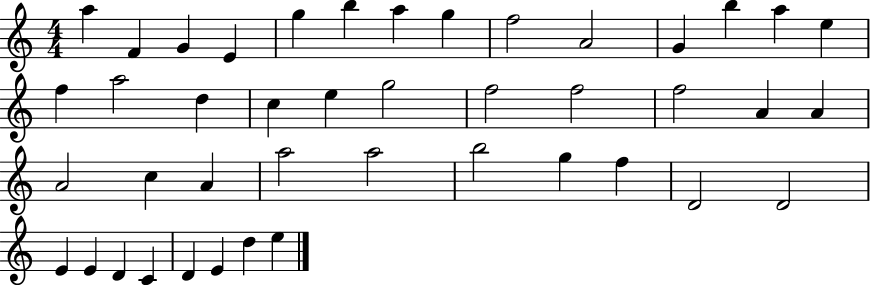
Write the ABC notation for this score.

X:1
T:
M:4/4
L:1/8
K:C
a2 F2 G2 E2 | g2 b2 a2 g2 | f4 A4 | G2 b2 a2 e2 |
f2 a4 d2 | c2 e2 g4 | f4 f4 | f4 A2 A2 |
A4 c2 A2 | a4 a4 | b4 g2 f2 | D4 D4 |
E2 E2 D2 C2 | D2 E2 d2 e2 |]